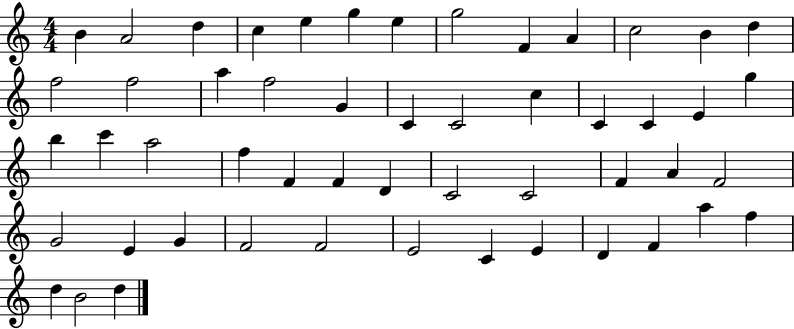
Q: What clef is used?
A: treble